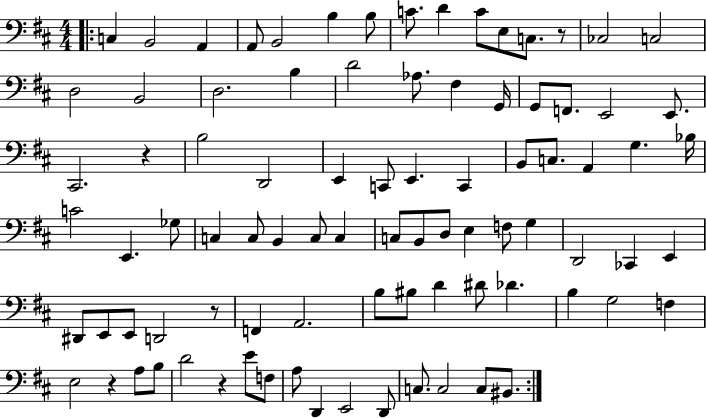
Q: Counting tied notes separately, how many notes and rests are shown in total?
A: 88